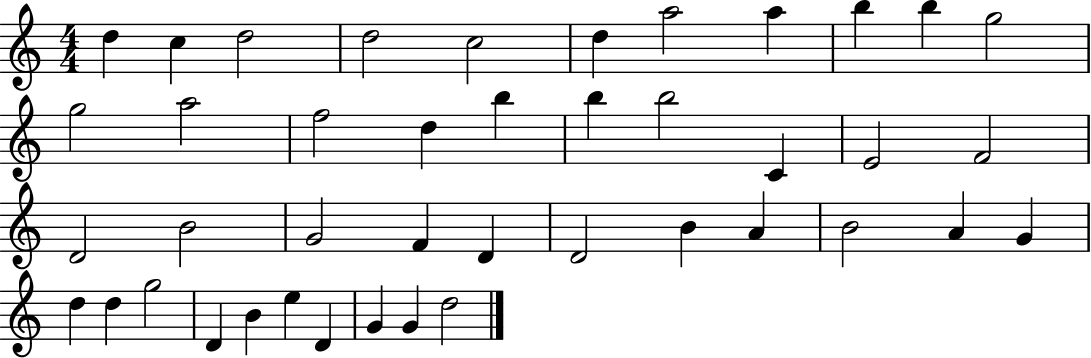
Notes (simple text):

D5/q C5/q D5/h D5/h C5/h D5/q A5/h A5/q B5/q B5/q G5/h G5/h A5/h F5/h D5/q B5/q B5/q B5/h C4/q E4/h F4/h D4/h B4/h G4/h F4/q D4/q D4/h B4/q A4/q B4/h A4/q G4/q D5/q D5/q G5/h D4/q B4/q E5/q D4/q G4/q G4/q D5/h